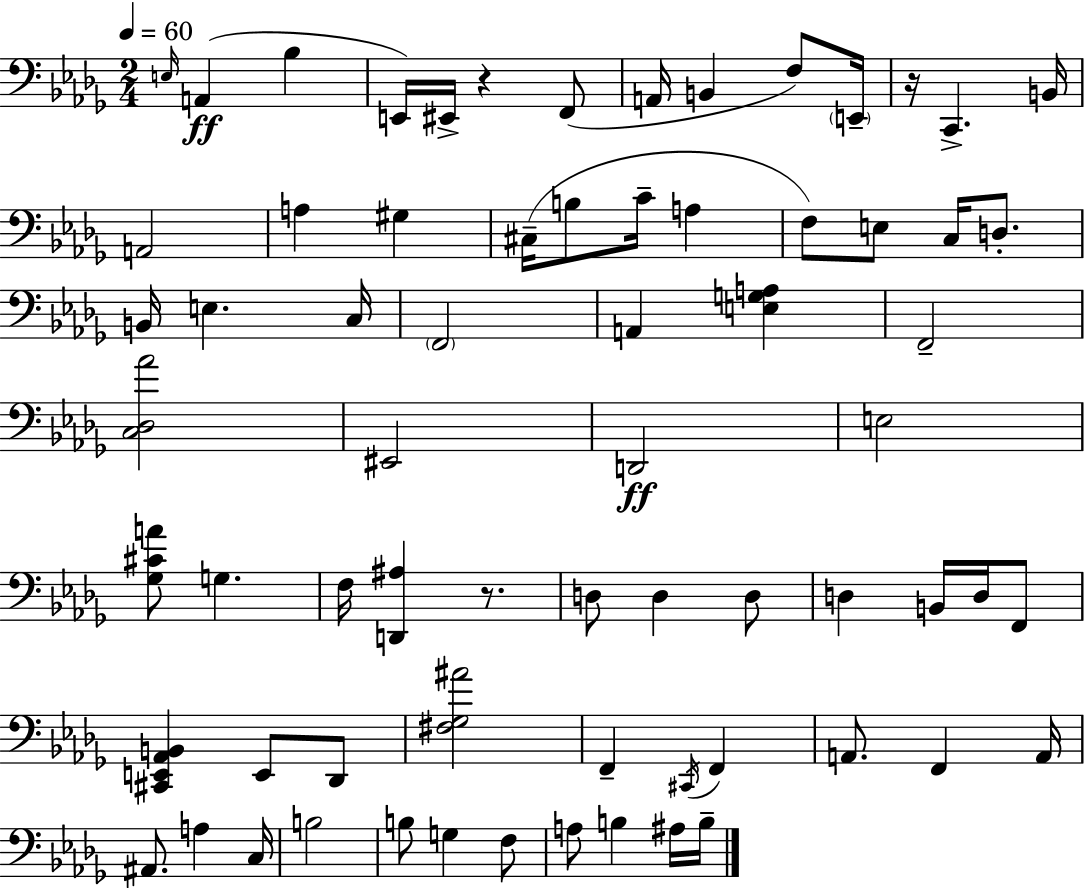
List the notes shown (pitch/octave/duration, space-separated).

{E3/s} A2/q Bb3/q E2/s E#2/s R/q F2/e A2/s B2/q F3/e E2/s R/s C2/q. B2/s A2/h A3/q G#3/q C#3/s B3/e C4/s A3/q F3/e E3/e C3/s D3/e. B2/s E3/q. C3/s F2/h A2/q [E3,G3,A3]/q F2/h [C3,Db3,Ab4]/h E#2/h D2/h E3/h [Gb3,C#4,A4]/e G3/q. F3/s [D2,A#3]/q R/e. D3/e D3/q D3/e D3/q B2/s D3/s F2/e [C#2,E2,Ab2,B2]/q E2/e Db2/e [F#3,Gb3,A#4]/h F2/q {C#2/s} F2/q A2/e. F2/q A2/s A#2/e. A3/q C3/s B3/h B3/e G3/q F3/e A3/e B3/q A#3/s B3/s